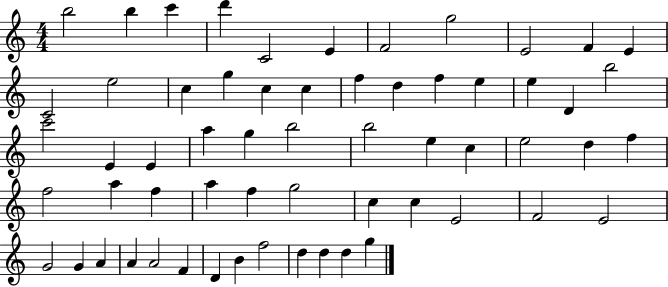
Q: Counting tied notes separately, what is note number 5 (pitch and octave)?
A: C4